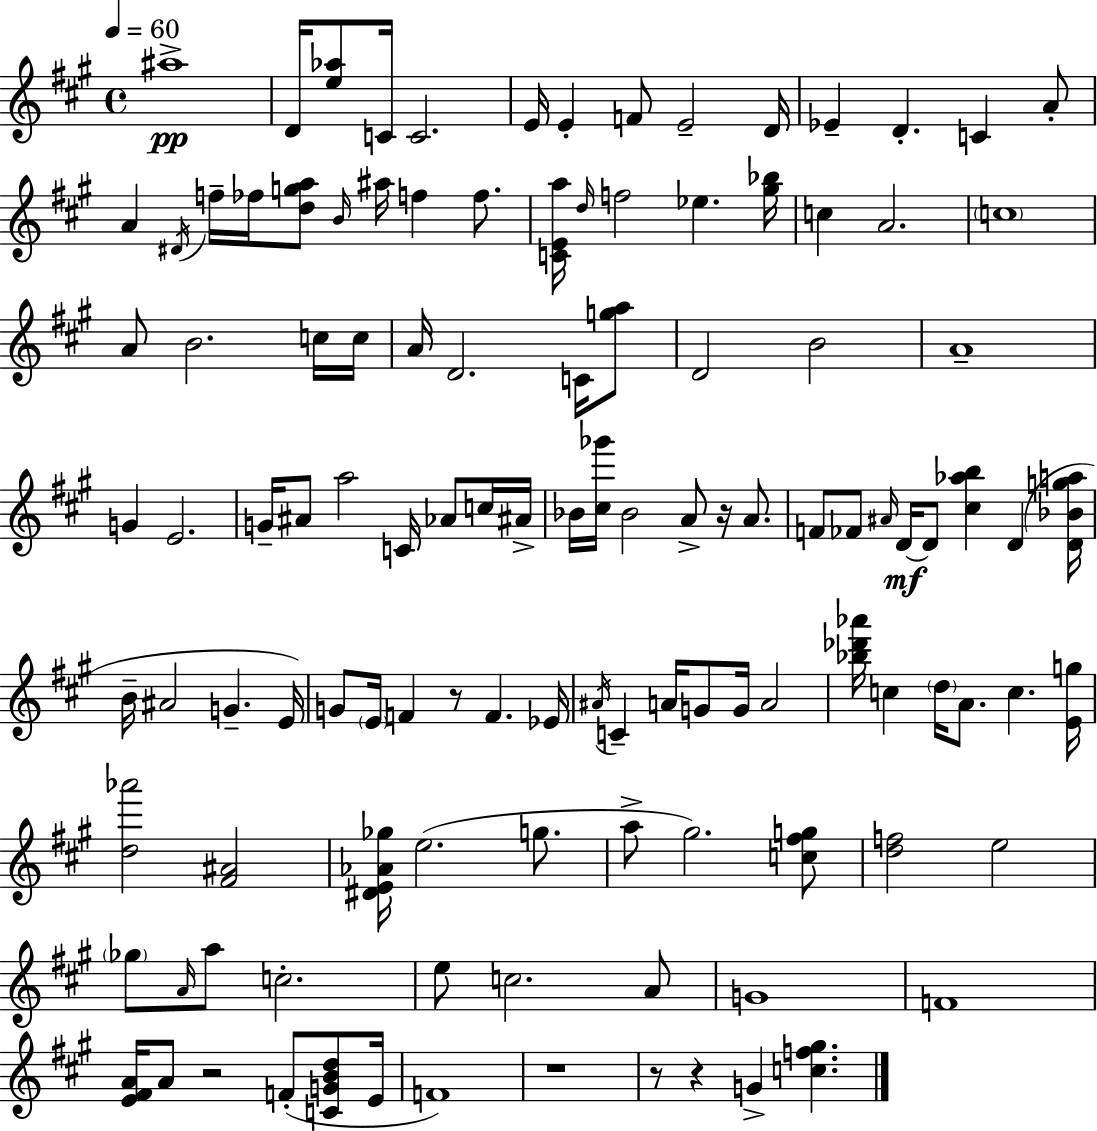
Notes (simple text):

A#5/w D4/s [E5,Ab5]/e C4/s C4/h. E4/s E4/q F4/e E4/h D4/s Eb4/q D4/q. C4/q A4/e A4/q {D#4/s} F5/s Fb5/s [D5,G5,A5]/e {B4/s} A#5/s F5/q F5/e. [C4,E4,A5]/s {D5/s} F5/h Eb5/q. [G#5,Bb5]/s C5/q A4/h. C5/w A4/e B4/h. C5/s C5/s A4/s D4/h. C4/s [G5,A5]/e D4/h B4/h A4/w G4/q E4/h. G4/s A#4/e A5/h C4/s Ab4/e C5/s A#4/s Bb4/s [C#5,Gb6]/s Bb4/h A4/e R/s A4/e. F4/e Fb4/e {A#4/s} D4/s D4/e [C#5,Ab5,B5]/q D4/q [D4,Bb4,G5,A5]/s B4/s A#4/h G4/q. E4/s G4/e E4/s F4/q R/e F4/q. Eb4/s {A#4/s} C4/q A4/s G4/e G4/s A4/h [Bb5,Db6,Ab6]/s C5/q D5/s A4/e. C5/q. [E4,G5]/s [D5,Ab6]/h [F#4,A#4]/h [D#4,E4,Ab4,Gb5]/s E5/h. G5/e. A5/e G#5/h. [C5,F#5,G5]/e [D5,F5]/h E5/h Gb5/e {A4/s} A5/e C5/h. E5/e C5/h. A4/e G4/w F4/w [E4,F#4,A4]/s A4/e R/h F4/e [C4,G4,B4,D5]/e E4/s F4/w R/w R/e R/q G4/q [C5,F5,G#5]/q.